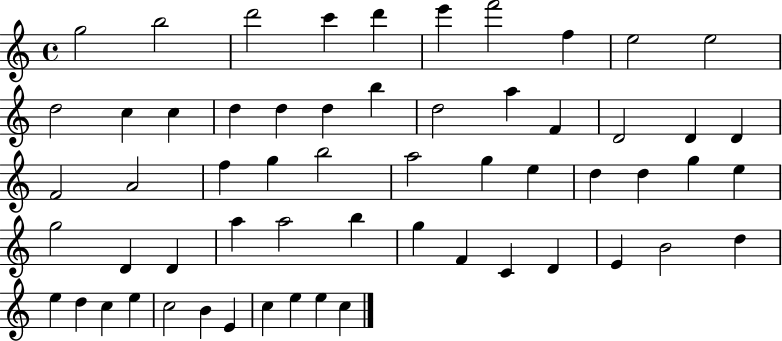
{
  \clef treble
  \time 4/4
  \defaultTimeSignature
  \key c \major
  g''2 b''2 | d'''2 c'''4 d'''4 | e'''4 f'''2 f''4 | e''2 e''2 | \break d''2 c''4 c''4 | d''4 d''4 d''4 b''4 | d''2 a''4 f'4 | d'2 d'4 d'4 | \break f'2 a'2 | f''4 g''4 b''2 | a''2 g''4 e''4 | d''4 d''4 g''4 e''4 | \break g''2 d'4 d'4 | a''4 a''2 b''4 | g''4 f'4 c'4 d'4 | e'4 b'2 d''4 | \break e''4 d''4 c''4 e''4 | c''2 b'4 e'4 | c''4 e''4 e''4 c''4 | \bar "|."
}